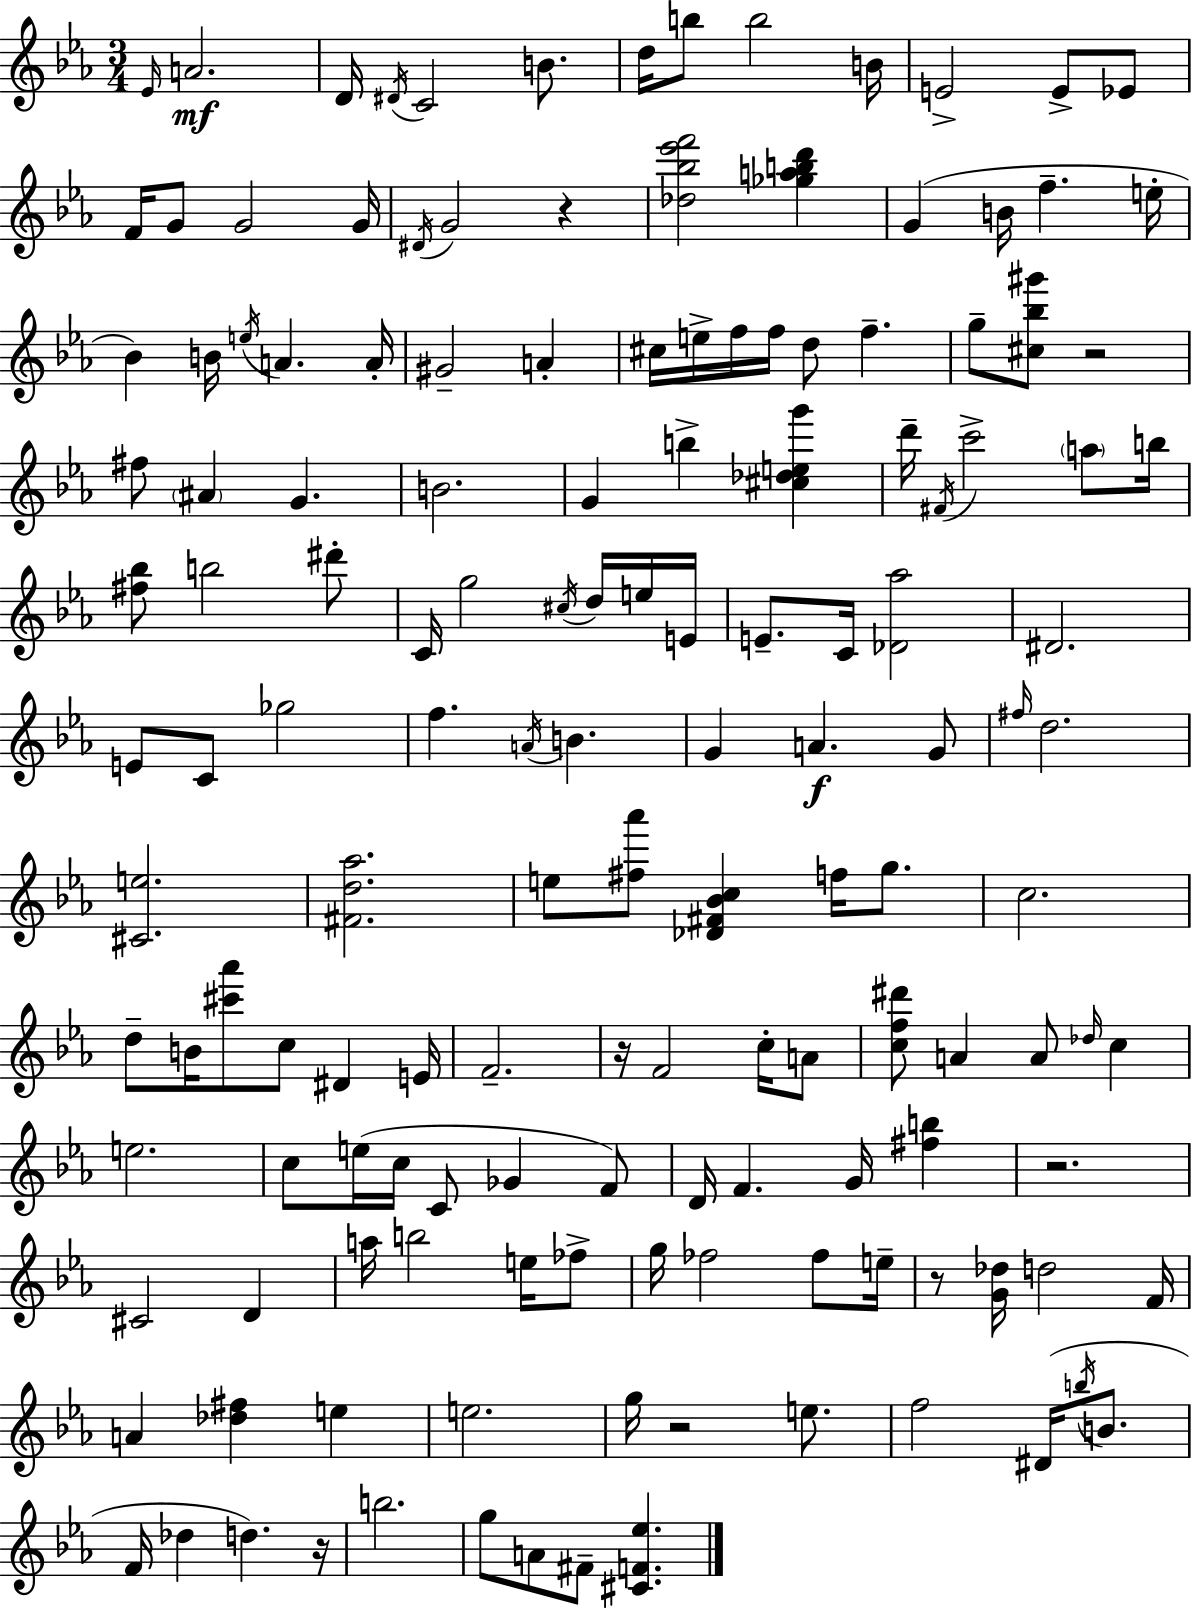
X:1
T:
M:3/4
L:1/8
K:Eb
{E/2} !mf!=A6 | D/2 {/^D/2} C4 =B3/2 | d/2 =b =b4 =B/2 | !accent!=E4 !accent!=E _E |
F/2 G G4 G/2 | {/^D/2} G4 z2 | [_dbe'f']4 [_g=a=b=d']2 | (G2 =B/2 !tenuto!f3 .=e/2 |
B2) =B/2 {/=e/2} =A3 .=A/2 | !tenuto!^G4 .=A2 | ^c/2 !accent!=e/2 f/2 f/2 d !tenuto!f3 | !tenuto!g [^cb^g'] z4 |
^f ^A2 G3 | =B6 | G2 !accent!=b2 [^c_d=eg']2 | !tenuto!d'/2 {/^F/2} !accent!c'4 =a =b/2 |
[^fb] =b4 .^d' | C/2 g4 {/^c/2} d/2 =e/2 =E/2 | !tenuto!=E3/2 C/2 [_Da]4 | ^D6 |
=E C _g4 | f3 {/=A/2} =B3 | G2 !f!=A3 G | {^f/2} d6 |
[^C=e]6 | [^Fda]6 | =e [^fa'] [_D^FBc]2 =f/2 g3/2 | c6 |
!tenuto!d =B/2 [^c'a'] =c ^D2 =E/2 | !tenuto!F6 | z/2 F4 .c/2 =A | [cf^d'] =A2 =A {_d/2} c2 |
=e6 | c (=e/2 c/2 C _G2 F) | D/2 F3 G/2 [^f=b]2 | z6 |
^C4 D2 | =a/2 =b4 =e/2 !accent!_f | g/2 _f4 _f !tenuto!=e/2 | z [G_d]/2 =d4 F/2 |
=A2 [_d^f]2 =e2 | =e6 | g/2 z4 =e3/2 | f4 (^D/2 {/=b/2} =B3/2 |
F/2 _d2 =d3) z/2 | =b6 | g =A !tenuto!^F [^C=Fe]3 |]